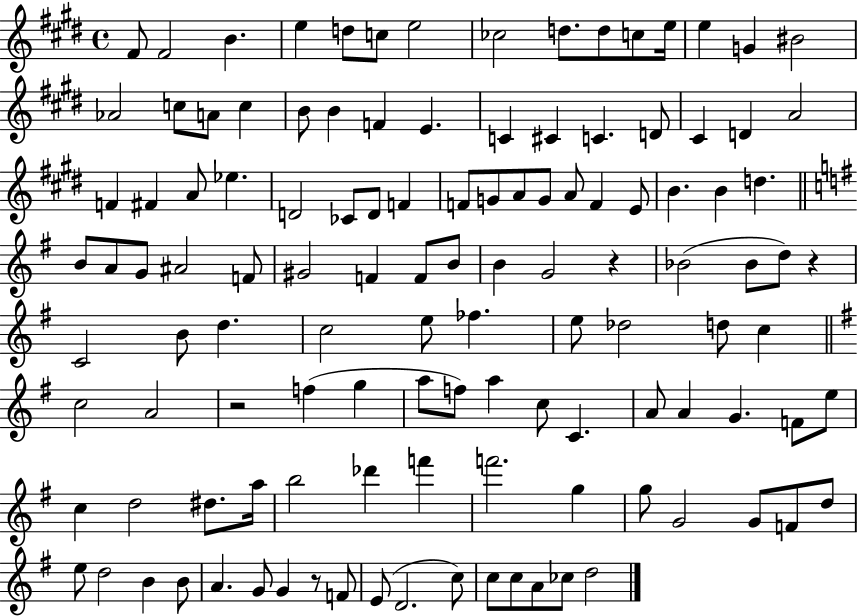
{
  \clef treble
  \time 4/4
  \defaultTimeSignature
  \key e \major
  fis'8 fis'2 b'4. | e''4 d''8 c''8 e''2 | ces''2 d''8. d''8 c''8 e''16 | e''4 g'4 bis'2 | \break aes'2 c''8 a'8 c''4 | b'8 b'4 f'4 e'4. | c'4 cis'4 c'4. d'8 | cis'4 d'4 a'2 | \break f'4 fis'4 a'8 ees''4. | d'2 ces'8 d'8 f'4 | f'8 g'8 a'8 g'8 a'8 f'4 e'8 | b'4. b'4 d''4. | \break \bar "||" \break \key e \minor b'8 a'8 g'8 ais'2 f'8 | gis'2 f'4 f'8 b'8 | b'4 g'2 r4 | bes'2( bes'8 d''8) r4 | \break c'2 b'8 d''4. | c''2 e''8 fes''4. | e''8 des''2 d''8 c''4 | \bar "||" \break \key e \minor c''2 a'2 | r2 f''4( g''4 | a''8 f''8) a''4 c''8 c'4. | a'8 a'4 g'4. f'8 e''8 | \break c''4 d''2 dis''8. a''16 | b''2 des'''4 f'''4 | f'''2. g''4 | g''8 g'2 g'8 f'8 d''8 | \break e''8 d''2 b'4 b'8 | a'4. g'8 g'4 r8 f'8 | e'8( d'2. c''8) | c''8 c''8 a'8 ces''8 d''2 | \break \bar "|."
}